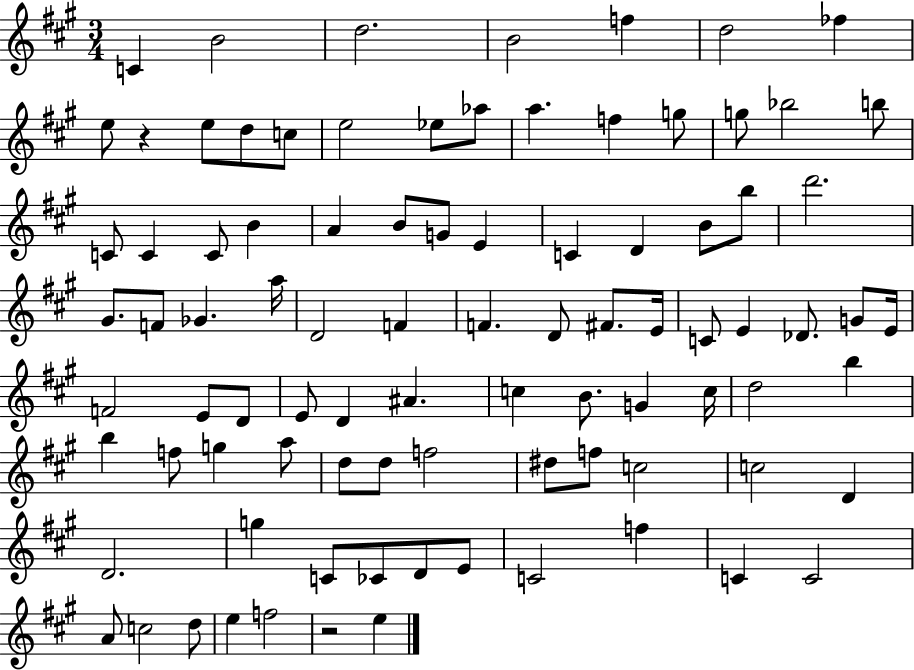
{
  \clef treble
  \numericTimeSignature
  \time 3/4
  \key a \major
  c'4 b'2 | d''2. | b'2 f''4 | d''2 fes''4 | \break e''8 r4 e''8 d''8 c''8 | e''2 ees''8 aes''8 | a''4. f''4 g''8 | g''8 bes''2 b''8 | \break c'8 c'4 c'8 b'4 | a'4 b'8 g'8 e'4 | c'4 d'4 b'8 b''8 | d'''2. | \break gis'8. f'8 ges'4. a''16 | d'2 f'4 | f'4. d'8 fis'8. e'16 | c'8 e'4 des'8. g'8 e'16 | \break f'2 e'8 d'8 | e'8 d'4 ais'4. | c''4 b'8. g'4 c''16 | d''2 b''4 | \break b''4 f''8 g''4 a''8 | d''8 d''8 f''2 | dis''8 f''8 c''2 | c''2 d'4 | \break d'2. | g''4 c'8 ces'8 d'8 e'8 | c'2 f''4 | c'4 c'2 | \break a'8 c''2 d''8 | e''4 f''2 | r2 e''4 | \bar "|."
}